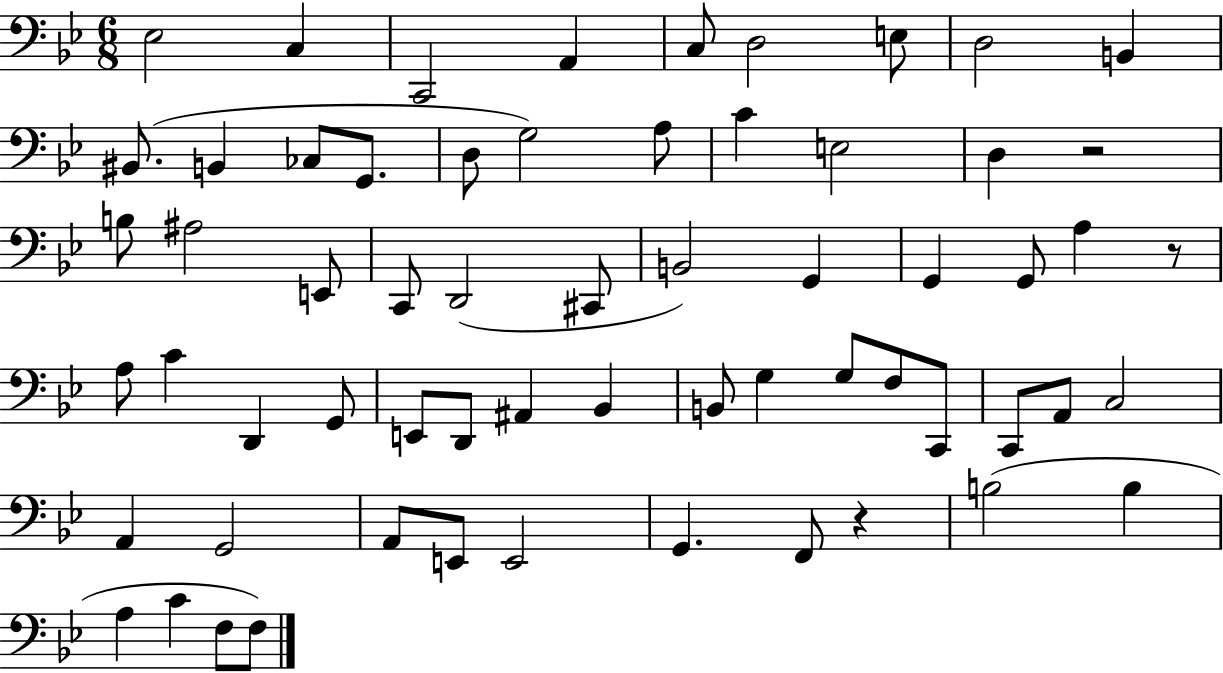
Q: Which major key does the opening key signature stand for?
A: Bb major